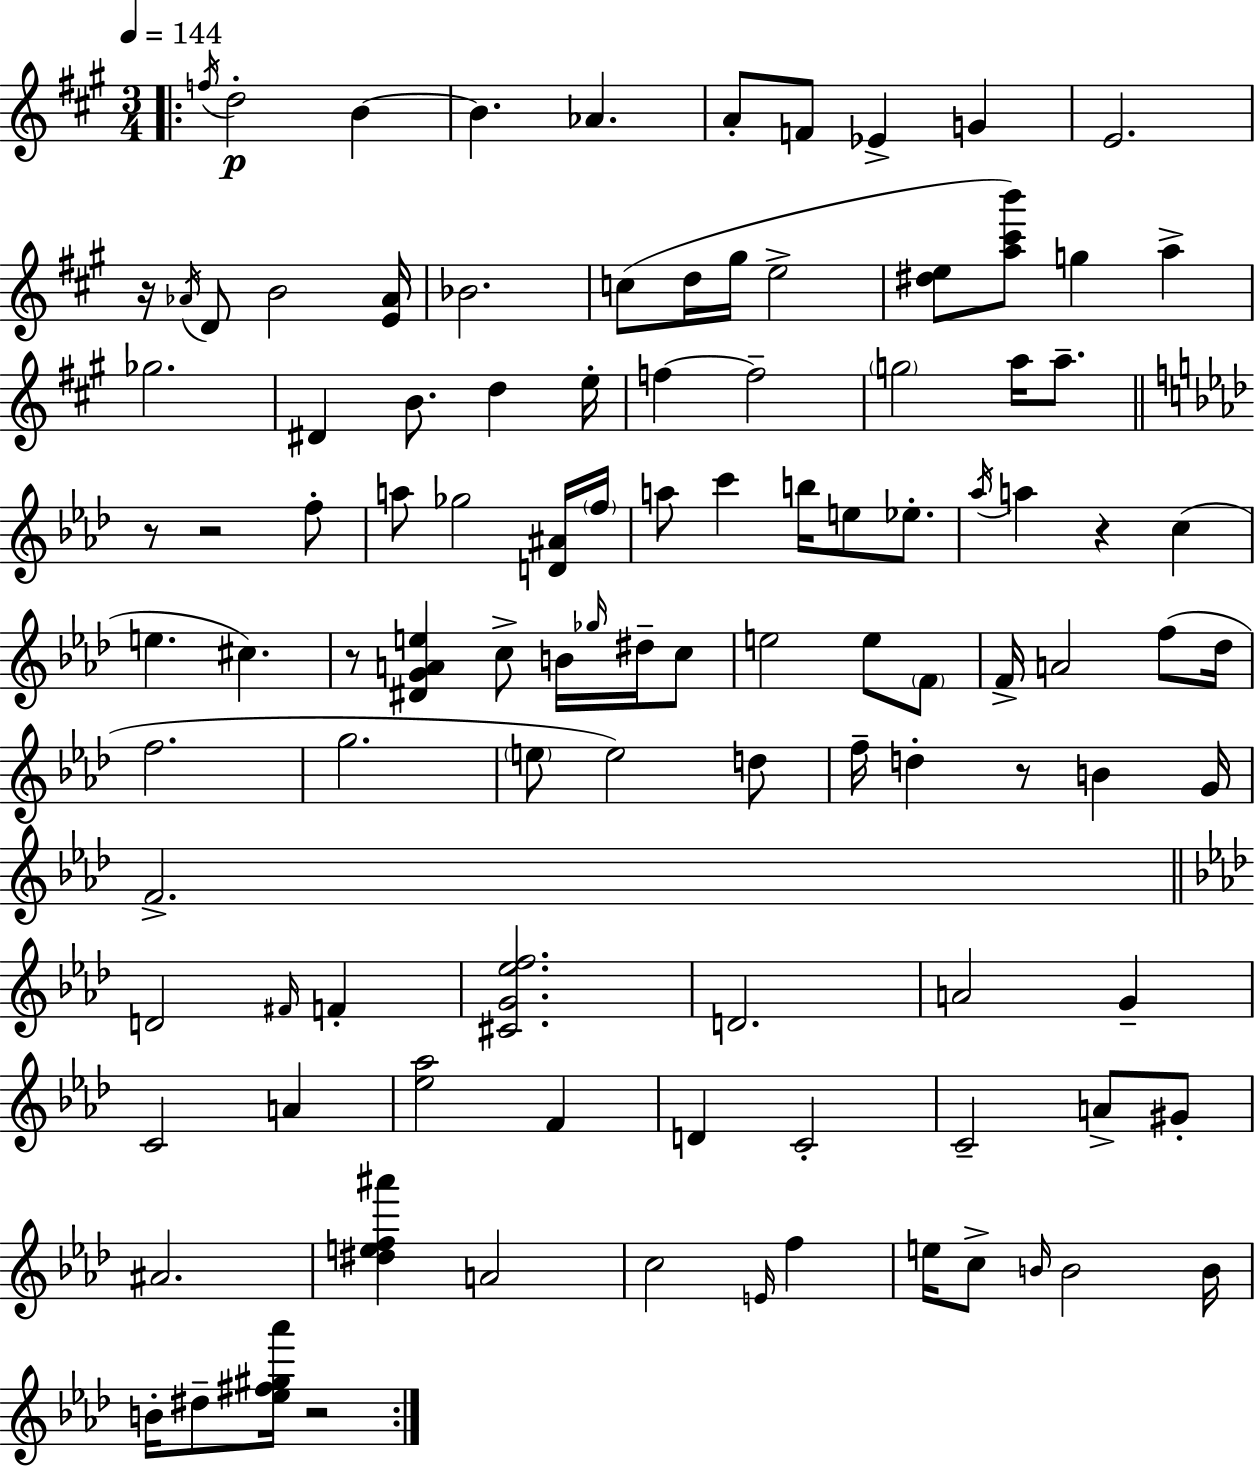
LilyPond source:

{
  \clef treble
  \numericTimeSignature
  \time 3/4
  \key a \major
  \tempo 4 = 144
  \repeat volta 2 { \bar ".|:" \acciaccatura { f''16 }\p d''2-. b'4~ | b'4. aes'4. | a'8-. f'8 ees'4-> g'4 | e'2. | \break r16 \acciaccatura { aes'16 } d'8 b'2 <e' aes'>16 | bes'2. | c''8( d''16 gis''16 e''2-> | <dis'' e''>8 <a'' cis''' b'''>8) g''4 a''4-> | \break ges''2. | dis'4 b'8. d''4 e''16-. | f''4~ f''2-- | \parenthesize g''2 a''16 a''8.-- | \break \bar "||" \break \key aes \major r8 r2 f''8-. | a''8 ges''2 <d' ais'>16 \parenthesize f''16 | a''8 c'''4 b''16 e''8 ees''8.-. | \acciaccatura { aes''16 } a''4 r4 c''4( | \break e''4. cis''4.) | r8 <dis' g' a' e''>4 c''8-> b'16 \grace { ges''16 } dis''16-- c''8 | e''2 e''8 \parenthesize f'8 | f'16-> a'2 f''8( des''16 | \break f''2. | g''2. | \parenthesize e''8 e''2) d''8 | f''16-- d''4-. r8 b'4 g'16 | \break f'2.-> | \bar "||" \break \key aes \major d'2 \grace { fis'16 } f'4-. | <cis' g' ees'' f''>2. | d'2. | a'2 g'4-- | \break c'2 a'4 | <ees'' aes''>2 f'4 | d'4 c'2-. | c'2-- a'8-> gis'8-. | \break ais'2. | <dis'' e'' f'' ais'''>4 a'2 | c''2 \grace { e'16 } f''4 | e''16 c''8-> \grace { b'16 } b'2 b'16 | \break b'16-. dis''8-- <ees'' fis'' gis'' aes'''>16 r2 | }
}